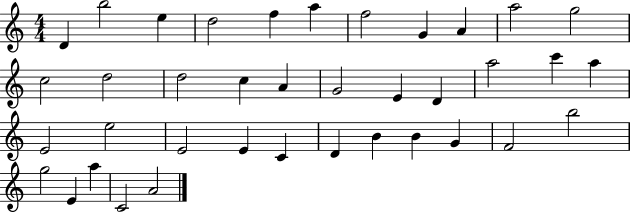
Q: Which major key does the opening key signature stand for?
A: C major